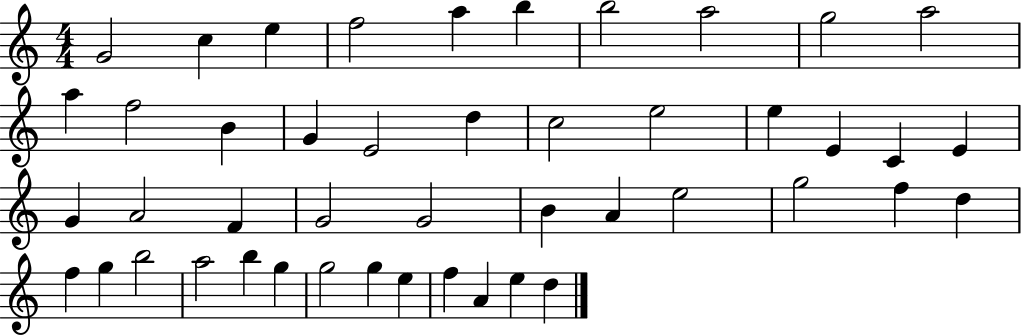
{
  \clef treble
  \numericTimeSignature
  \time 4/4
  \key c \major
  g'2 c''4 e''4 | f''2 a''4 b''4 | b''2 a''2 | g''2 a''2 | \break a''4 f''2 b'4 | g'4 e'2 d''4 | c''2 e''2 | e''4 e'4 c'4 e'4 | \break g'4 a'2 f'4 | g'2 g'2 | b'4 a'4 e''2 | g''2 f''4 d''4 | \break f''4 g''4 b''2 | a''2 b''4 g''4 | g''2 g''4 e''4 | f''4 a'4 e''4 d''4 | \break \bar "|."
}